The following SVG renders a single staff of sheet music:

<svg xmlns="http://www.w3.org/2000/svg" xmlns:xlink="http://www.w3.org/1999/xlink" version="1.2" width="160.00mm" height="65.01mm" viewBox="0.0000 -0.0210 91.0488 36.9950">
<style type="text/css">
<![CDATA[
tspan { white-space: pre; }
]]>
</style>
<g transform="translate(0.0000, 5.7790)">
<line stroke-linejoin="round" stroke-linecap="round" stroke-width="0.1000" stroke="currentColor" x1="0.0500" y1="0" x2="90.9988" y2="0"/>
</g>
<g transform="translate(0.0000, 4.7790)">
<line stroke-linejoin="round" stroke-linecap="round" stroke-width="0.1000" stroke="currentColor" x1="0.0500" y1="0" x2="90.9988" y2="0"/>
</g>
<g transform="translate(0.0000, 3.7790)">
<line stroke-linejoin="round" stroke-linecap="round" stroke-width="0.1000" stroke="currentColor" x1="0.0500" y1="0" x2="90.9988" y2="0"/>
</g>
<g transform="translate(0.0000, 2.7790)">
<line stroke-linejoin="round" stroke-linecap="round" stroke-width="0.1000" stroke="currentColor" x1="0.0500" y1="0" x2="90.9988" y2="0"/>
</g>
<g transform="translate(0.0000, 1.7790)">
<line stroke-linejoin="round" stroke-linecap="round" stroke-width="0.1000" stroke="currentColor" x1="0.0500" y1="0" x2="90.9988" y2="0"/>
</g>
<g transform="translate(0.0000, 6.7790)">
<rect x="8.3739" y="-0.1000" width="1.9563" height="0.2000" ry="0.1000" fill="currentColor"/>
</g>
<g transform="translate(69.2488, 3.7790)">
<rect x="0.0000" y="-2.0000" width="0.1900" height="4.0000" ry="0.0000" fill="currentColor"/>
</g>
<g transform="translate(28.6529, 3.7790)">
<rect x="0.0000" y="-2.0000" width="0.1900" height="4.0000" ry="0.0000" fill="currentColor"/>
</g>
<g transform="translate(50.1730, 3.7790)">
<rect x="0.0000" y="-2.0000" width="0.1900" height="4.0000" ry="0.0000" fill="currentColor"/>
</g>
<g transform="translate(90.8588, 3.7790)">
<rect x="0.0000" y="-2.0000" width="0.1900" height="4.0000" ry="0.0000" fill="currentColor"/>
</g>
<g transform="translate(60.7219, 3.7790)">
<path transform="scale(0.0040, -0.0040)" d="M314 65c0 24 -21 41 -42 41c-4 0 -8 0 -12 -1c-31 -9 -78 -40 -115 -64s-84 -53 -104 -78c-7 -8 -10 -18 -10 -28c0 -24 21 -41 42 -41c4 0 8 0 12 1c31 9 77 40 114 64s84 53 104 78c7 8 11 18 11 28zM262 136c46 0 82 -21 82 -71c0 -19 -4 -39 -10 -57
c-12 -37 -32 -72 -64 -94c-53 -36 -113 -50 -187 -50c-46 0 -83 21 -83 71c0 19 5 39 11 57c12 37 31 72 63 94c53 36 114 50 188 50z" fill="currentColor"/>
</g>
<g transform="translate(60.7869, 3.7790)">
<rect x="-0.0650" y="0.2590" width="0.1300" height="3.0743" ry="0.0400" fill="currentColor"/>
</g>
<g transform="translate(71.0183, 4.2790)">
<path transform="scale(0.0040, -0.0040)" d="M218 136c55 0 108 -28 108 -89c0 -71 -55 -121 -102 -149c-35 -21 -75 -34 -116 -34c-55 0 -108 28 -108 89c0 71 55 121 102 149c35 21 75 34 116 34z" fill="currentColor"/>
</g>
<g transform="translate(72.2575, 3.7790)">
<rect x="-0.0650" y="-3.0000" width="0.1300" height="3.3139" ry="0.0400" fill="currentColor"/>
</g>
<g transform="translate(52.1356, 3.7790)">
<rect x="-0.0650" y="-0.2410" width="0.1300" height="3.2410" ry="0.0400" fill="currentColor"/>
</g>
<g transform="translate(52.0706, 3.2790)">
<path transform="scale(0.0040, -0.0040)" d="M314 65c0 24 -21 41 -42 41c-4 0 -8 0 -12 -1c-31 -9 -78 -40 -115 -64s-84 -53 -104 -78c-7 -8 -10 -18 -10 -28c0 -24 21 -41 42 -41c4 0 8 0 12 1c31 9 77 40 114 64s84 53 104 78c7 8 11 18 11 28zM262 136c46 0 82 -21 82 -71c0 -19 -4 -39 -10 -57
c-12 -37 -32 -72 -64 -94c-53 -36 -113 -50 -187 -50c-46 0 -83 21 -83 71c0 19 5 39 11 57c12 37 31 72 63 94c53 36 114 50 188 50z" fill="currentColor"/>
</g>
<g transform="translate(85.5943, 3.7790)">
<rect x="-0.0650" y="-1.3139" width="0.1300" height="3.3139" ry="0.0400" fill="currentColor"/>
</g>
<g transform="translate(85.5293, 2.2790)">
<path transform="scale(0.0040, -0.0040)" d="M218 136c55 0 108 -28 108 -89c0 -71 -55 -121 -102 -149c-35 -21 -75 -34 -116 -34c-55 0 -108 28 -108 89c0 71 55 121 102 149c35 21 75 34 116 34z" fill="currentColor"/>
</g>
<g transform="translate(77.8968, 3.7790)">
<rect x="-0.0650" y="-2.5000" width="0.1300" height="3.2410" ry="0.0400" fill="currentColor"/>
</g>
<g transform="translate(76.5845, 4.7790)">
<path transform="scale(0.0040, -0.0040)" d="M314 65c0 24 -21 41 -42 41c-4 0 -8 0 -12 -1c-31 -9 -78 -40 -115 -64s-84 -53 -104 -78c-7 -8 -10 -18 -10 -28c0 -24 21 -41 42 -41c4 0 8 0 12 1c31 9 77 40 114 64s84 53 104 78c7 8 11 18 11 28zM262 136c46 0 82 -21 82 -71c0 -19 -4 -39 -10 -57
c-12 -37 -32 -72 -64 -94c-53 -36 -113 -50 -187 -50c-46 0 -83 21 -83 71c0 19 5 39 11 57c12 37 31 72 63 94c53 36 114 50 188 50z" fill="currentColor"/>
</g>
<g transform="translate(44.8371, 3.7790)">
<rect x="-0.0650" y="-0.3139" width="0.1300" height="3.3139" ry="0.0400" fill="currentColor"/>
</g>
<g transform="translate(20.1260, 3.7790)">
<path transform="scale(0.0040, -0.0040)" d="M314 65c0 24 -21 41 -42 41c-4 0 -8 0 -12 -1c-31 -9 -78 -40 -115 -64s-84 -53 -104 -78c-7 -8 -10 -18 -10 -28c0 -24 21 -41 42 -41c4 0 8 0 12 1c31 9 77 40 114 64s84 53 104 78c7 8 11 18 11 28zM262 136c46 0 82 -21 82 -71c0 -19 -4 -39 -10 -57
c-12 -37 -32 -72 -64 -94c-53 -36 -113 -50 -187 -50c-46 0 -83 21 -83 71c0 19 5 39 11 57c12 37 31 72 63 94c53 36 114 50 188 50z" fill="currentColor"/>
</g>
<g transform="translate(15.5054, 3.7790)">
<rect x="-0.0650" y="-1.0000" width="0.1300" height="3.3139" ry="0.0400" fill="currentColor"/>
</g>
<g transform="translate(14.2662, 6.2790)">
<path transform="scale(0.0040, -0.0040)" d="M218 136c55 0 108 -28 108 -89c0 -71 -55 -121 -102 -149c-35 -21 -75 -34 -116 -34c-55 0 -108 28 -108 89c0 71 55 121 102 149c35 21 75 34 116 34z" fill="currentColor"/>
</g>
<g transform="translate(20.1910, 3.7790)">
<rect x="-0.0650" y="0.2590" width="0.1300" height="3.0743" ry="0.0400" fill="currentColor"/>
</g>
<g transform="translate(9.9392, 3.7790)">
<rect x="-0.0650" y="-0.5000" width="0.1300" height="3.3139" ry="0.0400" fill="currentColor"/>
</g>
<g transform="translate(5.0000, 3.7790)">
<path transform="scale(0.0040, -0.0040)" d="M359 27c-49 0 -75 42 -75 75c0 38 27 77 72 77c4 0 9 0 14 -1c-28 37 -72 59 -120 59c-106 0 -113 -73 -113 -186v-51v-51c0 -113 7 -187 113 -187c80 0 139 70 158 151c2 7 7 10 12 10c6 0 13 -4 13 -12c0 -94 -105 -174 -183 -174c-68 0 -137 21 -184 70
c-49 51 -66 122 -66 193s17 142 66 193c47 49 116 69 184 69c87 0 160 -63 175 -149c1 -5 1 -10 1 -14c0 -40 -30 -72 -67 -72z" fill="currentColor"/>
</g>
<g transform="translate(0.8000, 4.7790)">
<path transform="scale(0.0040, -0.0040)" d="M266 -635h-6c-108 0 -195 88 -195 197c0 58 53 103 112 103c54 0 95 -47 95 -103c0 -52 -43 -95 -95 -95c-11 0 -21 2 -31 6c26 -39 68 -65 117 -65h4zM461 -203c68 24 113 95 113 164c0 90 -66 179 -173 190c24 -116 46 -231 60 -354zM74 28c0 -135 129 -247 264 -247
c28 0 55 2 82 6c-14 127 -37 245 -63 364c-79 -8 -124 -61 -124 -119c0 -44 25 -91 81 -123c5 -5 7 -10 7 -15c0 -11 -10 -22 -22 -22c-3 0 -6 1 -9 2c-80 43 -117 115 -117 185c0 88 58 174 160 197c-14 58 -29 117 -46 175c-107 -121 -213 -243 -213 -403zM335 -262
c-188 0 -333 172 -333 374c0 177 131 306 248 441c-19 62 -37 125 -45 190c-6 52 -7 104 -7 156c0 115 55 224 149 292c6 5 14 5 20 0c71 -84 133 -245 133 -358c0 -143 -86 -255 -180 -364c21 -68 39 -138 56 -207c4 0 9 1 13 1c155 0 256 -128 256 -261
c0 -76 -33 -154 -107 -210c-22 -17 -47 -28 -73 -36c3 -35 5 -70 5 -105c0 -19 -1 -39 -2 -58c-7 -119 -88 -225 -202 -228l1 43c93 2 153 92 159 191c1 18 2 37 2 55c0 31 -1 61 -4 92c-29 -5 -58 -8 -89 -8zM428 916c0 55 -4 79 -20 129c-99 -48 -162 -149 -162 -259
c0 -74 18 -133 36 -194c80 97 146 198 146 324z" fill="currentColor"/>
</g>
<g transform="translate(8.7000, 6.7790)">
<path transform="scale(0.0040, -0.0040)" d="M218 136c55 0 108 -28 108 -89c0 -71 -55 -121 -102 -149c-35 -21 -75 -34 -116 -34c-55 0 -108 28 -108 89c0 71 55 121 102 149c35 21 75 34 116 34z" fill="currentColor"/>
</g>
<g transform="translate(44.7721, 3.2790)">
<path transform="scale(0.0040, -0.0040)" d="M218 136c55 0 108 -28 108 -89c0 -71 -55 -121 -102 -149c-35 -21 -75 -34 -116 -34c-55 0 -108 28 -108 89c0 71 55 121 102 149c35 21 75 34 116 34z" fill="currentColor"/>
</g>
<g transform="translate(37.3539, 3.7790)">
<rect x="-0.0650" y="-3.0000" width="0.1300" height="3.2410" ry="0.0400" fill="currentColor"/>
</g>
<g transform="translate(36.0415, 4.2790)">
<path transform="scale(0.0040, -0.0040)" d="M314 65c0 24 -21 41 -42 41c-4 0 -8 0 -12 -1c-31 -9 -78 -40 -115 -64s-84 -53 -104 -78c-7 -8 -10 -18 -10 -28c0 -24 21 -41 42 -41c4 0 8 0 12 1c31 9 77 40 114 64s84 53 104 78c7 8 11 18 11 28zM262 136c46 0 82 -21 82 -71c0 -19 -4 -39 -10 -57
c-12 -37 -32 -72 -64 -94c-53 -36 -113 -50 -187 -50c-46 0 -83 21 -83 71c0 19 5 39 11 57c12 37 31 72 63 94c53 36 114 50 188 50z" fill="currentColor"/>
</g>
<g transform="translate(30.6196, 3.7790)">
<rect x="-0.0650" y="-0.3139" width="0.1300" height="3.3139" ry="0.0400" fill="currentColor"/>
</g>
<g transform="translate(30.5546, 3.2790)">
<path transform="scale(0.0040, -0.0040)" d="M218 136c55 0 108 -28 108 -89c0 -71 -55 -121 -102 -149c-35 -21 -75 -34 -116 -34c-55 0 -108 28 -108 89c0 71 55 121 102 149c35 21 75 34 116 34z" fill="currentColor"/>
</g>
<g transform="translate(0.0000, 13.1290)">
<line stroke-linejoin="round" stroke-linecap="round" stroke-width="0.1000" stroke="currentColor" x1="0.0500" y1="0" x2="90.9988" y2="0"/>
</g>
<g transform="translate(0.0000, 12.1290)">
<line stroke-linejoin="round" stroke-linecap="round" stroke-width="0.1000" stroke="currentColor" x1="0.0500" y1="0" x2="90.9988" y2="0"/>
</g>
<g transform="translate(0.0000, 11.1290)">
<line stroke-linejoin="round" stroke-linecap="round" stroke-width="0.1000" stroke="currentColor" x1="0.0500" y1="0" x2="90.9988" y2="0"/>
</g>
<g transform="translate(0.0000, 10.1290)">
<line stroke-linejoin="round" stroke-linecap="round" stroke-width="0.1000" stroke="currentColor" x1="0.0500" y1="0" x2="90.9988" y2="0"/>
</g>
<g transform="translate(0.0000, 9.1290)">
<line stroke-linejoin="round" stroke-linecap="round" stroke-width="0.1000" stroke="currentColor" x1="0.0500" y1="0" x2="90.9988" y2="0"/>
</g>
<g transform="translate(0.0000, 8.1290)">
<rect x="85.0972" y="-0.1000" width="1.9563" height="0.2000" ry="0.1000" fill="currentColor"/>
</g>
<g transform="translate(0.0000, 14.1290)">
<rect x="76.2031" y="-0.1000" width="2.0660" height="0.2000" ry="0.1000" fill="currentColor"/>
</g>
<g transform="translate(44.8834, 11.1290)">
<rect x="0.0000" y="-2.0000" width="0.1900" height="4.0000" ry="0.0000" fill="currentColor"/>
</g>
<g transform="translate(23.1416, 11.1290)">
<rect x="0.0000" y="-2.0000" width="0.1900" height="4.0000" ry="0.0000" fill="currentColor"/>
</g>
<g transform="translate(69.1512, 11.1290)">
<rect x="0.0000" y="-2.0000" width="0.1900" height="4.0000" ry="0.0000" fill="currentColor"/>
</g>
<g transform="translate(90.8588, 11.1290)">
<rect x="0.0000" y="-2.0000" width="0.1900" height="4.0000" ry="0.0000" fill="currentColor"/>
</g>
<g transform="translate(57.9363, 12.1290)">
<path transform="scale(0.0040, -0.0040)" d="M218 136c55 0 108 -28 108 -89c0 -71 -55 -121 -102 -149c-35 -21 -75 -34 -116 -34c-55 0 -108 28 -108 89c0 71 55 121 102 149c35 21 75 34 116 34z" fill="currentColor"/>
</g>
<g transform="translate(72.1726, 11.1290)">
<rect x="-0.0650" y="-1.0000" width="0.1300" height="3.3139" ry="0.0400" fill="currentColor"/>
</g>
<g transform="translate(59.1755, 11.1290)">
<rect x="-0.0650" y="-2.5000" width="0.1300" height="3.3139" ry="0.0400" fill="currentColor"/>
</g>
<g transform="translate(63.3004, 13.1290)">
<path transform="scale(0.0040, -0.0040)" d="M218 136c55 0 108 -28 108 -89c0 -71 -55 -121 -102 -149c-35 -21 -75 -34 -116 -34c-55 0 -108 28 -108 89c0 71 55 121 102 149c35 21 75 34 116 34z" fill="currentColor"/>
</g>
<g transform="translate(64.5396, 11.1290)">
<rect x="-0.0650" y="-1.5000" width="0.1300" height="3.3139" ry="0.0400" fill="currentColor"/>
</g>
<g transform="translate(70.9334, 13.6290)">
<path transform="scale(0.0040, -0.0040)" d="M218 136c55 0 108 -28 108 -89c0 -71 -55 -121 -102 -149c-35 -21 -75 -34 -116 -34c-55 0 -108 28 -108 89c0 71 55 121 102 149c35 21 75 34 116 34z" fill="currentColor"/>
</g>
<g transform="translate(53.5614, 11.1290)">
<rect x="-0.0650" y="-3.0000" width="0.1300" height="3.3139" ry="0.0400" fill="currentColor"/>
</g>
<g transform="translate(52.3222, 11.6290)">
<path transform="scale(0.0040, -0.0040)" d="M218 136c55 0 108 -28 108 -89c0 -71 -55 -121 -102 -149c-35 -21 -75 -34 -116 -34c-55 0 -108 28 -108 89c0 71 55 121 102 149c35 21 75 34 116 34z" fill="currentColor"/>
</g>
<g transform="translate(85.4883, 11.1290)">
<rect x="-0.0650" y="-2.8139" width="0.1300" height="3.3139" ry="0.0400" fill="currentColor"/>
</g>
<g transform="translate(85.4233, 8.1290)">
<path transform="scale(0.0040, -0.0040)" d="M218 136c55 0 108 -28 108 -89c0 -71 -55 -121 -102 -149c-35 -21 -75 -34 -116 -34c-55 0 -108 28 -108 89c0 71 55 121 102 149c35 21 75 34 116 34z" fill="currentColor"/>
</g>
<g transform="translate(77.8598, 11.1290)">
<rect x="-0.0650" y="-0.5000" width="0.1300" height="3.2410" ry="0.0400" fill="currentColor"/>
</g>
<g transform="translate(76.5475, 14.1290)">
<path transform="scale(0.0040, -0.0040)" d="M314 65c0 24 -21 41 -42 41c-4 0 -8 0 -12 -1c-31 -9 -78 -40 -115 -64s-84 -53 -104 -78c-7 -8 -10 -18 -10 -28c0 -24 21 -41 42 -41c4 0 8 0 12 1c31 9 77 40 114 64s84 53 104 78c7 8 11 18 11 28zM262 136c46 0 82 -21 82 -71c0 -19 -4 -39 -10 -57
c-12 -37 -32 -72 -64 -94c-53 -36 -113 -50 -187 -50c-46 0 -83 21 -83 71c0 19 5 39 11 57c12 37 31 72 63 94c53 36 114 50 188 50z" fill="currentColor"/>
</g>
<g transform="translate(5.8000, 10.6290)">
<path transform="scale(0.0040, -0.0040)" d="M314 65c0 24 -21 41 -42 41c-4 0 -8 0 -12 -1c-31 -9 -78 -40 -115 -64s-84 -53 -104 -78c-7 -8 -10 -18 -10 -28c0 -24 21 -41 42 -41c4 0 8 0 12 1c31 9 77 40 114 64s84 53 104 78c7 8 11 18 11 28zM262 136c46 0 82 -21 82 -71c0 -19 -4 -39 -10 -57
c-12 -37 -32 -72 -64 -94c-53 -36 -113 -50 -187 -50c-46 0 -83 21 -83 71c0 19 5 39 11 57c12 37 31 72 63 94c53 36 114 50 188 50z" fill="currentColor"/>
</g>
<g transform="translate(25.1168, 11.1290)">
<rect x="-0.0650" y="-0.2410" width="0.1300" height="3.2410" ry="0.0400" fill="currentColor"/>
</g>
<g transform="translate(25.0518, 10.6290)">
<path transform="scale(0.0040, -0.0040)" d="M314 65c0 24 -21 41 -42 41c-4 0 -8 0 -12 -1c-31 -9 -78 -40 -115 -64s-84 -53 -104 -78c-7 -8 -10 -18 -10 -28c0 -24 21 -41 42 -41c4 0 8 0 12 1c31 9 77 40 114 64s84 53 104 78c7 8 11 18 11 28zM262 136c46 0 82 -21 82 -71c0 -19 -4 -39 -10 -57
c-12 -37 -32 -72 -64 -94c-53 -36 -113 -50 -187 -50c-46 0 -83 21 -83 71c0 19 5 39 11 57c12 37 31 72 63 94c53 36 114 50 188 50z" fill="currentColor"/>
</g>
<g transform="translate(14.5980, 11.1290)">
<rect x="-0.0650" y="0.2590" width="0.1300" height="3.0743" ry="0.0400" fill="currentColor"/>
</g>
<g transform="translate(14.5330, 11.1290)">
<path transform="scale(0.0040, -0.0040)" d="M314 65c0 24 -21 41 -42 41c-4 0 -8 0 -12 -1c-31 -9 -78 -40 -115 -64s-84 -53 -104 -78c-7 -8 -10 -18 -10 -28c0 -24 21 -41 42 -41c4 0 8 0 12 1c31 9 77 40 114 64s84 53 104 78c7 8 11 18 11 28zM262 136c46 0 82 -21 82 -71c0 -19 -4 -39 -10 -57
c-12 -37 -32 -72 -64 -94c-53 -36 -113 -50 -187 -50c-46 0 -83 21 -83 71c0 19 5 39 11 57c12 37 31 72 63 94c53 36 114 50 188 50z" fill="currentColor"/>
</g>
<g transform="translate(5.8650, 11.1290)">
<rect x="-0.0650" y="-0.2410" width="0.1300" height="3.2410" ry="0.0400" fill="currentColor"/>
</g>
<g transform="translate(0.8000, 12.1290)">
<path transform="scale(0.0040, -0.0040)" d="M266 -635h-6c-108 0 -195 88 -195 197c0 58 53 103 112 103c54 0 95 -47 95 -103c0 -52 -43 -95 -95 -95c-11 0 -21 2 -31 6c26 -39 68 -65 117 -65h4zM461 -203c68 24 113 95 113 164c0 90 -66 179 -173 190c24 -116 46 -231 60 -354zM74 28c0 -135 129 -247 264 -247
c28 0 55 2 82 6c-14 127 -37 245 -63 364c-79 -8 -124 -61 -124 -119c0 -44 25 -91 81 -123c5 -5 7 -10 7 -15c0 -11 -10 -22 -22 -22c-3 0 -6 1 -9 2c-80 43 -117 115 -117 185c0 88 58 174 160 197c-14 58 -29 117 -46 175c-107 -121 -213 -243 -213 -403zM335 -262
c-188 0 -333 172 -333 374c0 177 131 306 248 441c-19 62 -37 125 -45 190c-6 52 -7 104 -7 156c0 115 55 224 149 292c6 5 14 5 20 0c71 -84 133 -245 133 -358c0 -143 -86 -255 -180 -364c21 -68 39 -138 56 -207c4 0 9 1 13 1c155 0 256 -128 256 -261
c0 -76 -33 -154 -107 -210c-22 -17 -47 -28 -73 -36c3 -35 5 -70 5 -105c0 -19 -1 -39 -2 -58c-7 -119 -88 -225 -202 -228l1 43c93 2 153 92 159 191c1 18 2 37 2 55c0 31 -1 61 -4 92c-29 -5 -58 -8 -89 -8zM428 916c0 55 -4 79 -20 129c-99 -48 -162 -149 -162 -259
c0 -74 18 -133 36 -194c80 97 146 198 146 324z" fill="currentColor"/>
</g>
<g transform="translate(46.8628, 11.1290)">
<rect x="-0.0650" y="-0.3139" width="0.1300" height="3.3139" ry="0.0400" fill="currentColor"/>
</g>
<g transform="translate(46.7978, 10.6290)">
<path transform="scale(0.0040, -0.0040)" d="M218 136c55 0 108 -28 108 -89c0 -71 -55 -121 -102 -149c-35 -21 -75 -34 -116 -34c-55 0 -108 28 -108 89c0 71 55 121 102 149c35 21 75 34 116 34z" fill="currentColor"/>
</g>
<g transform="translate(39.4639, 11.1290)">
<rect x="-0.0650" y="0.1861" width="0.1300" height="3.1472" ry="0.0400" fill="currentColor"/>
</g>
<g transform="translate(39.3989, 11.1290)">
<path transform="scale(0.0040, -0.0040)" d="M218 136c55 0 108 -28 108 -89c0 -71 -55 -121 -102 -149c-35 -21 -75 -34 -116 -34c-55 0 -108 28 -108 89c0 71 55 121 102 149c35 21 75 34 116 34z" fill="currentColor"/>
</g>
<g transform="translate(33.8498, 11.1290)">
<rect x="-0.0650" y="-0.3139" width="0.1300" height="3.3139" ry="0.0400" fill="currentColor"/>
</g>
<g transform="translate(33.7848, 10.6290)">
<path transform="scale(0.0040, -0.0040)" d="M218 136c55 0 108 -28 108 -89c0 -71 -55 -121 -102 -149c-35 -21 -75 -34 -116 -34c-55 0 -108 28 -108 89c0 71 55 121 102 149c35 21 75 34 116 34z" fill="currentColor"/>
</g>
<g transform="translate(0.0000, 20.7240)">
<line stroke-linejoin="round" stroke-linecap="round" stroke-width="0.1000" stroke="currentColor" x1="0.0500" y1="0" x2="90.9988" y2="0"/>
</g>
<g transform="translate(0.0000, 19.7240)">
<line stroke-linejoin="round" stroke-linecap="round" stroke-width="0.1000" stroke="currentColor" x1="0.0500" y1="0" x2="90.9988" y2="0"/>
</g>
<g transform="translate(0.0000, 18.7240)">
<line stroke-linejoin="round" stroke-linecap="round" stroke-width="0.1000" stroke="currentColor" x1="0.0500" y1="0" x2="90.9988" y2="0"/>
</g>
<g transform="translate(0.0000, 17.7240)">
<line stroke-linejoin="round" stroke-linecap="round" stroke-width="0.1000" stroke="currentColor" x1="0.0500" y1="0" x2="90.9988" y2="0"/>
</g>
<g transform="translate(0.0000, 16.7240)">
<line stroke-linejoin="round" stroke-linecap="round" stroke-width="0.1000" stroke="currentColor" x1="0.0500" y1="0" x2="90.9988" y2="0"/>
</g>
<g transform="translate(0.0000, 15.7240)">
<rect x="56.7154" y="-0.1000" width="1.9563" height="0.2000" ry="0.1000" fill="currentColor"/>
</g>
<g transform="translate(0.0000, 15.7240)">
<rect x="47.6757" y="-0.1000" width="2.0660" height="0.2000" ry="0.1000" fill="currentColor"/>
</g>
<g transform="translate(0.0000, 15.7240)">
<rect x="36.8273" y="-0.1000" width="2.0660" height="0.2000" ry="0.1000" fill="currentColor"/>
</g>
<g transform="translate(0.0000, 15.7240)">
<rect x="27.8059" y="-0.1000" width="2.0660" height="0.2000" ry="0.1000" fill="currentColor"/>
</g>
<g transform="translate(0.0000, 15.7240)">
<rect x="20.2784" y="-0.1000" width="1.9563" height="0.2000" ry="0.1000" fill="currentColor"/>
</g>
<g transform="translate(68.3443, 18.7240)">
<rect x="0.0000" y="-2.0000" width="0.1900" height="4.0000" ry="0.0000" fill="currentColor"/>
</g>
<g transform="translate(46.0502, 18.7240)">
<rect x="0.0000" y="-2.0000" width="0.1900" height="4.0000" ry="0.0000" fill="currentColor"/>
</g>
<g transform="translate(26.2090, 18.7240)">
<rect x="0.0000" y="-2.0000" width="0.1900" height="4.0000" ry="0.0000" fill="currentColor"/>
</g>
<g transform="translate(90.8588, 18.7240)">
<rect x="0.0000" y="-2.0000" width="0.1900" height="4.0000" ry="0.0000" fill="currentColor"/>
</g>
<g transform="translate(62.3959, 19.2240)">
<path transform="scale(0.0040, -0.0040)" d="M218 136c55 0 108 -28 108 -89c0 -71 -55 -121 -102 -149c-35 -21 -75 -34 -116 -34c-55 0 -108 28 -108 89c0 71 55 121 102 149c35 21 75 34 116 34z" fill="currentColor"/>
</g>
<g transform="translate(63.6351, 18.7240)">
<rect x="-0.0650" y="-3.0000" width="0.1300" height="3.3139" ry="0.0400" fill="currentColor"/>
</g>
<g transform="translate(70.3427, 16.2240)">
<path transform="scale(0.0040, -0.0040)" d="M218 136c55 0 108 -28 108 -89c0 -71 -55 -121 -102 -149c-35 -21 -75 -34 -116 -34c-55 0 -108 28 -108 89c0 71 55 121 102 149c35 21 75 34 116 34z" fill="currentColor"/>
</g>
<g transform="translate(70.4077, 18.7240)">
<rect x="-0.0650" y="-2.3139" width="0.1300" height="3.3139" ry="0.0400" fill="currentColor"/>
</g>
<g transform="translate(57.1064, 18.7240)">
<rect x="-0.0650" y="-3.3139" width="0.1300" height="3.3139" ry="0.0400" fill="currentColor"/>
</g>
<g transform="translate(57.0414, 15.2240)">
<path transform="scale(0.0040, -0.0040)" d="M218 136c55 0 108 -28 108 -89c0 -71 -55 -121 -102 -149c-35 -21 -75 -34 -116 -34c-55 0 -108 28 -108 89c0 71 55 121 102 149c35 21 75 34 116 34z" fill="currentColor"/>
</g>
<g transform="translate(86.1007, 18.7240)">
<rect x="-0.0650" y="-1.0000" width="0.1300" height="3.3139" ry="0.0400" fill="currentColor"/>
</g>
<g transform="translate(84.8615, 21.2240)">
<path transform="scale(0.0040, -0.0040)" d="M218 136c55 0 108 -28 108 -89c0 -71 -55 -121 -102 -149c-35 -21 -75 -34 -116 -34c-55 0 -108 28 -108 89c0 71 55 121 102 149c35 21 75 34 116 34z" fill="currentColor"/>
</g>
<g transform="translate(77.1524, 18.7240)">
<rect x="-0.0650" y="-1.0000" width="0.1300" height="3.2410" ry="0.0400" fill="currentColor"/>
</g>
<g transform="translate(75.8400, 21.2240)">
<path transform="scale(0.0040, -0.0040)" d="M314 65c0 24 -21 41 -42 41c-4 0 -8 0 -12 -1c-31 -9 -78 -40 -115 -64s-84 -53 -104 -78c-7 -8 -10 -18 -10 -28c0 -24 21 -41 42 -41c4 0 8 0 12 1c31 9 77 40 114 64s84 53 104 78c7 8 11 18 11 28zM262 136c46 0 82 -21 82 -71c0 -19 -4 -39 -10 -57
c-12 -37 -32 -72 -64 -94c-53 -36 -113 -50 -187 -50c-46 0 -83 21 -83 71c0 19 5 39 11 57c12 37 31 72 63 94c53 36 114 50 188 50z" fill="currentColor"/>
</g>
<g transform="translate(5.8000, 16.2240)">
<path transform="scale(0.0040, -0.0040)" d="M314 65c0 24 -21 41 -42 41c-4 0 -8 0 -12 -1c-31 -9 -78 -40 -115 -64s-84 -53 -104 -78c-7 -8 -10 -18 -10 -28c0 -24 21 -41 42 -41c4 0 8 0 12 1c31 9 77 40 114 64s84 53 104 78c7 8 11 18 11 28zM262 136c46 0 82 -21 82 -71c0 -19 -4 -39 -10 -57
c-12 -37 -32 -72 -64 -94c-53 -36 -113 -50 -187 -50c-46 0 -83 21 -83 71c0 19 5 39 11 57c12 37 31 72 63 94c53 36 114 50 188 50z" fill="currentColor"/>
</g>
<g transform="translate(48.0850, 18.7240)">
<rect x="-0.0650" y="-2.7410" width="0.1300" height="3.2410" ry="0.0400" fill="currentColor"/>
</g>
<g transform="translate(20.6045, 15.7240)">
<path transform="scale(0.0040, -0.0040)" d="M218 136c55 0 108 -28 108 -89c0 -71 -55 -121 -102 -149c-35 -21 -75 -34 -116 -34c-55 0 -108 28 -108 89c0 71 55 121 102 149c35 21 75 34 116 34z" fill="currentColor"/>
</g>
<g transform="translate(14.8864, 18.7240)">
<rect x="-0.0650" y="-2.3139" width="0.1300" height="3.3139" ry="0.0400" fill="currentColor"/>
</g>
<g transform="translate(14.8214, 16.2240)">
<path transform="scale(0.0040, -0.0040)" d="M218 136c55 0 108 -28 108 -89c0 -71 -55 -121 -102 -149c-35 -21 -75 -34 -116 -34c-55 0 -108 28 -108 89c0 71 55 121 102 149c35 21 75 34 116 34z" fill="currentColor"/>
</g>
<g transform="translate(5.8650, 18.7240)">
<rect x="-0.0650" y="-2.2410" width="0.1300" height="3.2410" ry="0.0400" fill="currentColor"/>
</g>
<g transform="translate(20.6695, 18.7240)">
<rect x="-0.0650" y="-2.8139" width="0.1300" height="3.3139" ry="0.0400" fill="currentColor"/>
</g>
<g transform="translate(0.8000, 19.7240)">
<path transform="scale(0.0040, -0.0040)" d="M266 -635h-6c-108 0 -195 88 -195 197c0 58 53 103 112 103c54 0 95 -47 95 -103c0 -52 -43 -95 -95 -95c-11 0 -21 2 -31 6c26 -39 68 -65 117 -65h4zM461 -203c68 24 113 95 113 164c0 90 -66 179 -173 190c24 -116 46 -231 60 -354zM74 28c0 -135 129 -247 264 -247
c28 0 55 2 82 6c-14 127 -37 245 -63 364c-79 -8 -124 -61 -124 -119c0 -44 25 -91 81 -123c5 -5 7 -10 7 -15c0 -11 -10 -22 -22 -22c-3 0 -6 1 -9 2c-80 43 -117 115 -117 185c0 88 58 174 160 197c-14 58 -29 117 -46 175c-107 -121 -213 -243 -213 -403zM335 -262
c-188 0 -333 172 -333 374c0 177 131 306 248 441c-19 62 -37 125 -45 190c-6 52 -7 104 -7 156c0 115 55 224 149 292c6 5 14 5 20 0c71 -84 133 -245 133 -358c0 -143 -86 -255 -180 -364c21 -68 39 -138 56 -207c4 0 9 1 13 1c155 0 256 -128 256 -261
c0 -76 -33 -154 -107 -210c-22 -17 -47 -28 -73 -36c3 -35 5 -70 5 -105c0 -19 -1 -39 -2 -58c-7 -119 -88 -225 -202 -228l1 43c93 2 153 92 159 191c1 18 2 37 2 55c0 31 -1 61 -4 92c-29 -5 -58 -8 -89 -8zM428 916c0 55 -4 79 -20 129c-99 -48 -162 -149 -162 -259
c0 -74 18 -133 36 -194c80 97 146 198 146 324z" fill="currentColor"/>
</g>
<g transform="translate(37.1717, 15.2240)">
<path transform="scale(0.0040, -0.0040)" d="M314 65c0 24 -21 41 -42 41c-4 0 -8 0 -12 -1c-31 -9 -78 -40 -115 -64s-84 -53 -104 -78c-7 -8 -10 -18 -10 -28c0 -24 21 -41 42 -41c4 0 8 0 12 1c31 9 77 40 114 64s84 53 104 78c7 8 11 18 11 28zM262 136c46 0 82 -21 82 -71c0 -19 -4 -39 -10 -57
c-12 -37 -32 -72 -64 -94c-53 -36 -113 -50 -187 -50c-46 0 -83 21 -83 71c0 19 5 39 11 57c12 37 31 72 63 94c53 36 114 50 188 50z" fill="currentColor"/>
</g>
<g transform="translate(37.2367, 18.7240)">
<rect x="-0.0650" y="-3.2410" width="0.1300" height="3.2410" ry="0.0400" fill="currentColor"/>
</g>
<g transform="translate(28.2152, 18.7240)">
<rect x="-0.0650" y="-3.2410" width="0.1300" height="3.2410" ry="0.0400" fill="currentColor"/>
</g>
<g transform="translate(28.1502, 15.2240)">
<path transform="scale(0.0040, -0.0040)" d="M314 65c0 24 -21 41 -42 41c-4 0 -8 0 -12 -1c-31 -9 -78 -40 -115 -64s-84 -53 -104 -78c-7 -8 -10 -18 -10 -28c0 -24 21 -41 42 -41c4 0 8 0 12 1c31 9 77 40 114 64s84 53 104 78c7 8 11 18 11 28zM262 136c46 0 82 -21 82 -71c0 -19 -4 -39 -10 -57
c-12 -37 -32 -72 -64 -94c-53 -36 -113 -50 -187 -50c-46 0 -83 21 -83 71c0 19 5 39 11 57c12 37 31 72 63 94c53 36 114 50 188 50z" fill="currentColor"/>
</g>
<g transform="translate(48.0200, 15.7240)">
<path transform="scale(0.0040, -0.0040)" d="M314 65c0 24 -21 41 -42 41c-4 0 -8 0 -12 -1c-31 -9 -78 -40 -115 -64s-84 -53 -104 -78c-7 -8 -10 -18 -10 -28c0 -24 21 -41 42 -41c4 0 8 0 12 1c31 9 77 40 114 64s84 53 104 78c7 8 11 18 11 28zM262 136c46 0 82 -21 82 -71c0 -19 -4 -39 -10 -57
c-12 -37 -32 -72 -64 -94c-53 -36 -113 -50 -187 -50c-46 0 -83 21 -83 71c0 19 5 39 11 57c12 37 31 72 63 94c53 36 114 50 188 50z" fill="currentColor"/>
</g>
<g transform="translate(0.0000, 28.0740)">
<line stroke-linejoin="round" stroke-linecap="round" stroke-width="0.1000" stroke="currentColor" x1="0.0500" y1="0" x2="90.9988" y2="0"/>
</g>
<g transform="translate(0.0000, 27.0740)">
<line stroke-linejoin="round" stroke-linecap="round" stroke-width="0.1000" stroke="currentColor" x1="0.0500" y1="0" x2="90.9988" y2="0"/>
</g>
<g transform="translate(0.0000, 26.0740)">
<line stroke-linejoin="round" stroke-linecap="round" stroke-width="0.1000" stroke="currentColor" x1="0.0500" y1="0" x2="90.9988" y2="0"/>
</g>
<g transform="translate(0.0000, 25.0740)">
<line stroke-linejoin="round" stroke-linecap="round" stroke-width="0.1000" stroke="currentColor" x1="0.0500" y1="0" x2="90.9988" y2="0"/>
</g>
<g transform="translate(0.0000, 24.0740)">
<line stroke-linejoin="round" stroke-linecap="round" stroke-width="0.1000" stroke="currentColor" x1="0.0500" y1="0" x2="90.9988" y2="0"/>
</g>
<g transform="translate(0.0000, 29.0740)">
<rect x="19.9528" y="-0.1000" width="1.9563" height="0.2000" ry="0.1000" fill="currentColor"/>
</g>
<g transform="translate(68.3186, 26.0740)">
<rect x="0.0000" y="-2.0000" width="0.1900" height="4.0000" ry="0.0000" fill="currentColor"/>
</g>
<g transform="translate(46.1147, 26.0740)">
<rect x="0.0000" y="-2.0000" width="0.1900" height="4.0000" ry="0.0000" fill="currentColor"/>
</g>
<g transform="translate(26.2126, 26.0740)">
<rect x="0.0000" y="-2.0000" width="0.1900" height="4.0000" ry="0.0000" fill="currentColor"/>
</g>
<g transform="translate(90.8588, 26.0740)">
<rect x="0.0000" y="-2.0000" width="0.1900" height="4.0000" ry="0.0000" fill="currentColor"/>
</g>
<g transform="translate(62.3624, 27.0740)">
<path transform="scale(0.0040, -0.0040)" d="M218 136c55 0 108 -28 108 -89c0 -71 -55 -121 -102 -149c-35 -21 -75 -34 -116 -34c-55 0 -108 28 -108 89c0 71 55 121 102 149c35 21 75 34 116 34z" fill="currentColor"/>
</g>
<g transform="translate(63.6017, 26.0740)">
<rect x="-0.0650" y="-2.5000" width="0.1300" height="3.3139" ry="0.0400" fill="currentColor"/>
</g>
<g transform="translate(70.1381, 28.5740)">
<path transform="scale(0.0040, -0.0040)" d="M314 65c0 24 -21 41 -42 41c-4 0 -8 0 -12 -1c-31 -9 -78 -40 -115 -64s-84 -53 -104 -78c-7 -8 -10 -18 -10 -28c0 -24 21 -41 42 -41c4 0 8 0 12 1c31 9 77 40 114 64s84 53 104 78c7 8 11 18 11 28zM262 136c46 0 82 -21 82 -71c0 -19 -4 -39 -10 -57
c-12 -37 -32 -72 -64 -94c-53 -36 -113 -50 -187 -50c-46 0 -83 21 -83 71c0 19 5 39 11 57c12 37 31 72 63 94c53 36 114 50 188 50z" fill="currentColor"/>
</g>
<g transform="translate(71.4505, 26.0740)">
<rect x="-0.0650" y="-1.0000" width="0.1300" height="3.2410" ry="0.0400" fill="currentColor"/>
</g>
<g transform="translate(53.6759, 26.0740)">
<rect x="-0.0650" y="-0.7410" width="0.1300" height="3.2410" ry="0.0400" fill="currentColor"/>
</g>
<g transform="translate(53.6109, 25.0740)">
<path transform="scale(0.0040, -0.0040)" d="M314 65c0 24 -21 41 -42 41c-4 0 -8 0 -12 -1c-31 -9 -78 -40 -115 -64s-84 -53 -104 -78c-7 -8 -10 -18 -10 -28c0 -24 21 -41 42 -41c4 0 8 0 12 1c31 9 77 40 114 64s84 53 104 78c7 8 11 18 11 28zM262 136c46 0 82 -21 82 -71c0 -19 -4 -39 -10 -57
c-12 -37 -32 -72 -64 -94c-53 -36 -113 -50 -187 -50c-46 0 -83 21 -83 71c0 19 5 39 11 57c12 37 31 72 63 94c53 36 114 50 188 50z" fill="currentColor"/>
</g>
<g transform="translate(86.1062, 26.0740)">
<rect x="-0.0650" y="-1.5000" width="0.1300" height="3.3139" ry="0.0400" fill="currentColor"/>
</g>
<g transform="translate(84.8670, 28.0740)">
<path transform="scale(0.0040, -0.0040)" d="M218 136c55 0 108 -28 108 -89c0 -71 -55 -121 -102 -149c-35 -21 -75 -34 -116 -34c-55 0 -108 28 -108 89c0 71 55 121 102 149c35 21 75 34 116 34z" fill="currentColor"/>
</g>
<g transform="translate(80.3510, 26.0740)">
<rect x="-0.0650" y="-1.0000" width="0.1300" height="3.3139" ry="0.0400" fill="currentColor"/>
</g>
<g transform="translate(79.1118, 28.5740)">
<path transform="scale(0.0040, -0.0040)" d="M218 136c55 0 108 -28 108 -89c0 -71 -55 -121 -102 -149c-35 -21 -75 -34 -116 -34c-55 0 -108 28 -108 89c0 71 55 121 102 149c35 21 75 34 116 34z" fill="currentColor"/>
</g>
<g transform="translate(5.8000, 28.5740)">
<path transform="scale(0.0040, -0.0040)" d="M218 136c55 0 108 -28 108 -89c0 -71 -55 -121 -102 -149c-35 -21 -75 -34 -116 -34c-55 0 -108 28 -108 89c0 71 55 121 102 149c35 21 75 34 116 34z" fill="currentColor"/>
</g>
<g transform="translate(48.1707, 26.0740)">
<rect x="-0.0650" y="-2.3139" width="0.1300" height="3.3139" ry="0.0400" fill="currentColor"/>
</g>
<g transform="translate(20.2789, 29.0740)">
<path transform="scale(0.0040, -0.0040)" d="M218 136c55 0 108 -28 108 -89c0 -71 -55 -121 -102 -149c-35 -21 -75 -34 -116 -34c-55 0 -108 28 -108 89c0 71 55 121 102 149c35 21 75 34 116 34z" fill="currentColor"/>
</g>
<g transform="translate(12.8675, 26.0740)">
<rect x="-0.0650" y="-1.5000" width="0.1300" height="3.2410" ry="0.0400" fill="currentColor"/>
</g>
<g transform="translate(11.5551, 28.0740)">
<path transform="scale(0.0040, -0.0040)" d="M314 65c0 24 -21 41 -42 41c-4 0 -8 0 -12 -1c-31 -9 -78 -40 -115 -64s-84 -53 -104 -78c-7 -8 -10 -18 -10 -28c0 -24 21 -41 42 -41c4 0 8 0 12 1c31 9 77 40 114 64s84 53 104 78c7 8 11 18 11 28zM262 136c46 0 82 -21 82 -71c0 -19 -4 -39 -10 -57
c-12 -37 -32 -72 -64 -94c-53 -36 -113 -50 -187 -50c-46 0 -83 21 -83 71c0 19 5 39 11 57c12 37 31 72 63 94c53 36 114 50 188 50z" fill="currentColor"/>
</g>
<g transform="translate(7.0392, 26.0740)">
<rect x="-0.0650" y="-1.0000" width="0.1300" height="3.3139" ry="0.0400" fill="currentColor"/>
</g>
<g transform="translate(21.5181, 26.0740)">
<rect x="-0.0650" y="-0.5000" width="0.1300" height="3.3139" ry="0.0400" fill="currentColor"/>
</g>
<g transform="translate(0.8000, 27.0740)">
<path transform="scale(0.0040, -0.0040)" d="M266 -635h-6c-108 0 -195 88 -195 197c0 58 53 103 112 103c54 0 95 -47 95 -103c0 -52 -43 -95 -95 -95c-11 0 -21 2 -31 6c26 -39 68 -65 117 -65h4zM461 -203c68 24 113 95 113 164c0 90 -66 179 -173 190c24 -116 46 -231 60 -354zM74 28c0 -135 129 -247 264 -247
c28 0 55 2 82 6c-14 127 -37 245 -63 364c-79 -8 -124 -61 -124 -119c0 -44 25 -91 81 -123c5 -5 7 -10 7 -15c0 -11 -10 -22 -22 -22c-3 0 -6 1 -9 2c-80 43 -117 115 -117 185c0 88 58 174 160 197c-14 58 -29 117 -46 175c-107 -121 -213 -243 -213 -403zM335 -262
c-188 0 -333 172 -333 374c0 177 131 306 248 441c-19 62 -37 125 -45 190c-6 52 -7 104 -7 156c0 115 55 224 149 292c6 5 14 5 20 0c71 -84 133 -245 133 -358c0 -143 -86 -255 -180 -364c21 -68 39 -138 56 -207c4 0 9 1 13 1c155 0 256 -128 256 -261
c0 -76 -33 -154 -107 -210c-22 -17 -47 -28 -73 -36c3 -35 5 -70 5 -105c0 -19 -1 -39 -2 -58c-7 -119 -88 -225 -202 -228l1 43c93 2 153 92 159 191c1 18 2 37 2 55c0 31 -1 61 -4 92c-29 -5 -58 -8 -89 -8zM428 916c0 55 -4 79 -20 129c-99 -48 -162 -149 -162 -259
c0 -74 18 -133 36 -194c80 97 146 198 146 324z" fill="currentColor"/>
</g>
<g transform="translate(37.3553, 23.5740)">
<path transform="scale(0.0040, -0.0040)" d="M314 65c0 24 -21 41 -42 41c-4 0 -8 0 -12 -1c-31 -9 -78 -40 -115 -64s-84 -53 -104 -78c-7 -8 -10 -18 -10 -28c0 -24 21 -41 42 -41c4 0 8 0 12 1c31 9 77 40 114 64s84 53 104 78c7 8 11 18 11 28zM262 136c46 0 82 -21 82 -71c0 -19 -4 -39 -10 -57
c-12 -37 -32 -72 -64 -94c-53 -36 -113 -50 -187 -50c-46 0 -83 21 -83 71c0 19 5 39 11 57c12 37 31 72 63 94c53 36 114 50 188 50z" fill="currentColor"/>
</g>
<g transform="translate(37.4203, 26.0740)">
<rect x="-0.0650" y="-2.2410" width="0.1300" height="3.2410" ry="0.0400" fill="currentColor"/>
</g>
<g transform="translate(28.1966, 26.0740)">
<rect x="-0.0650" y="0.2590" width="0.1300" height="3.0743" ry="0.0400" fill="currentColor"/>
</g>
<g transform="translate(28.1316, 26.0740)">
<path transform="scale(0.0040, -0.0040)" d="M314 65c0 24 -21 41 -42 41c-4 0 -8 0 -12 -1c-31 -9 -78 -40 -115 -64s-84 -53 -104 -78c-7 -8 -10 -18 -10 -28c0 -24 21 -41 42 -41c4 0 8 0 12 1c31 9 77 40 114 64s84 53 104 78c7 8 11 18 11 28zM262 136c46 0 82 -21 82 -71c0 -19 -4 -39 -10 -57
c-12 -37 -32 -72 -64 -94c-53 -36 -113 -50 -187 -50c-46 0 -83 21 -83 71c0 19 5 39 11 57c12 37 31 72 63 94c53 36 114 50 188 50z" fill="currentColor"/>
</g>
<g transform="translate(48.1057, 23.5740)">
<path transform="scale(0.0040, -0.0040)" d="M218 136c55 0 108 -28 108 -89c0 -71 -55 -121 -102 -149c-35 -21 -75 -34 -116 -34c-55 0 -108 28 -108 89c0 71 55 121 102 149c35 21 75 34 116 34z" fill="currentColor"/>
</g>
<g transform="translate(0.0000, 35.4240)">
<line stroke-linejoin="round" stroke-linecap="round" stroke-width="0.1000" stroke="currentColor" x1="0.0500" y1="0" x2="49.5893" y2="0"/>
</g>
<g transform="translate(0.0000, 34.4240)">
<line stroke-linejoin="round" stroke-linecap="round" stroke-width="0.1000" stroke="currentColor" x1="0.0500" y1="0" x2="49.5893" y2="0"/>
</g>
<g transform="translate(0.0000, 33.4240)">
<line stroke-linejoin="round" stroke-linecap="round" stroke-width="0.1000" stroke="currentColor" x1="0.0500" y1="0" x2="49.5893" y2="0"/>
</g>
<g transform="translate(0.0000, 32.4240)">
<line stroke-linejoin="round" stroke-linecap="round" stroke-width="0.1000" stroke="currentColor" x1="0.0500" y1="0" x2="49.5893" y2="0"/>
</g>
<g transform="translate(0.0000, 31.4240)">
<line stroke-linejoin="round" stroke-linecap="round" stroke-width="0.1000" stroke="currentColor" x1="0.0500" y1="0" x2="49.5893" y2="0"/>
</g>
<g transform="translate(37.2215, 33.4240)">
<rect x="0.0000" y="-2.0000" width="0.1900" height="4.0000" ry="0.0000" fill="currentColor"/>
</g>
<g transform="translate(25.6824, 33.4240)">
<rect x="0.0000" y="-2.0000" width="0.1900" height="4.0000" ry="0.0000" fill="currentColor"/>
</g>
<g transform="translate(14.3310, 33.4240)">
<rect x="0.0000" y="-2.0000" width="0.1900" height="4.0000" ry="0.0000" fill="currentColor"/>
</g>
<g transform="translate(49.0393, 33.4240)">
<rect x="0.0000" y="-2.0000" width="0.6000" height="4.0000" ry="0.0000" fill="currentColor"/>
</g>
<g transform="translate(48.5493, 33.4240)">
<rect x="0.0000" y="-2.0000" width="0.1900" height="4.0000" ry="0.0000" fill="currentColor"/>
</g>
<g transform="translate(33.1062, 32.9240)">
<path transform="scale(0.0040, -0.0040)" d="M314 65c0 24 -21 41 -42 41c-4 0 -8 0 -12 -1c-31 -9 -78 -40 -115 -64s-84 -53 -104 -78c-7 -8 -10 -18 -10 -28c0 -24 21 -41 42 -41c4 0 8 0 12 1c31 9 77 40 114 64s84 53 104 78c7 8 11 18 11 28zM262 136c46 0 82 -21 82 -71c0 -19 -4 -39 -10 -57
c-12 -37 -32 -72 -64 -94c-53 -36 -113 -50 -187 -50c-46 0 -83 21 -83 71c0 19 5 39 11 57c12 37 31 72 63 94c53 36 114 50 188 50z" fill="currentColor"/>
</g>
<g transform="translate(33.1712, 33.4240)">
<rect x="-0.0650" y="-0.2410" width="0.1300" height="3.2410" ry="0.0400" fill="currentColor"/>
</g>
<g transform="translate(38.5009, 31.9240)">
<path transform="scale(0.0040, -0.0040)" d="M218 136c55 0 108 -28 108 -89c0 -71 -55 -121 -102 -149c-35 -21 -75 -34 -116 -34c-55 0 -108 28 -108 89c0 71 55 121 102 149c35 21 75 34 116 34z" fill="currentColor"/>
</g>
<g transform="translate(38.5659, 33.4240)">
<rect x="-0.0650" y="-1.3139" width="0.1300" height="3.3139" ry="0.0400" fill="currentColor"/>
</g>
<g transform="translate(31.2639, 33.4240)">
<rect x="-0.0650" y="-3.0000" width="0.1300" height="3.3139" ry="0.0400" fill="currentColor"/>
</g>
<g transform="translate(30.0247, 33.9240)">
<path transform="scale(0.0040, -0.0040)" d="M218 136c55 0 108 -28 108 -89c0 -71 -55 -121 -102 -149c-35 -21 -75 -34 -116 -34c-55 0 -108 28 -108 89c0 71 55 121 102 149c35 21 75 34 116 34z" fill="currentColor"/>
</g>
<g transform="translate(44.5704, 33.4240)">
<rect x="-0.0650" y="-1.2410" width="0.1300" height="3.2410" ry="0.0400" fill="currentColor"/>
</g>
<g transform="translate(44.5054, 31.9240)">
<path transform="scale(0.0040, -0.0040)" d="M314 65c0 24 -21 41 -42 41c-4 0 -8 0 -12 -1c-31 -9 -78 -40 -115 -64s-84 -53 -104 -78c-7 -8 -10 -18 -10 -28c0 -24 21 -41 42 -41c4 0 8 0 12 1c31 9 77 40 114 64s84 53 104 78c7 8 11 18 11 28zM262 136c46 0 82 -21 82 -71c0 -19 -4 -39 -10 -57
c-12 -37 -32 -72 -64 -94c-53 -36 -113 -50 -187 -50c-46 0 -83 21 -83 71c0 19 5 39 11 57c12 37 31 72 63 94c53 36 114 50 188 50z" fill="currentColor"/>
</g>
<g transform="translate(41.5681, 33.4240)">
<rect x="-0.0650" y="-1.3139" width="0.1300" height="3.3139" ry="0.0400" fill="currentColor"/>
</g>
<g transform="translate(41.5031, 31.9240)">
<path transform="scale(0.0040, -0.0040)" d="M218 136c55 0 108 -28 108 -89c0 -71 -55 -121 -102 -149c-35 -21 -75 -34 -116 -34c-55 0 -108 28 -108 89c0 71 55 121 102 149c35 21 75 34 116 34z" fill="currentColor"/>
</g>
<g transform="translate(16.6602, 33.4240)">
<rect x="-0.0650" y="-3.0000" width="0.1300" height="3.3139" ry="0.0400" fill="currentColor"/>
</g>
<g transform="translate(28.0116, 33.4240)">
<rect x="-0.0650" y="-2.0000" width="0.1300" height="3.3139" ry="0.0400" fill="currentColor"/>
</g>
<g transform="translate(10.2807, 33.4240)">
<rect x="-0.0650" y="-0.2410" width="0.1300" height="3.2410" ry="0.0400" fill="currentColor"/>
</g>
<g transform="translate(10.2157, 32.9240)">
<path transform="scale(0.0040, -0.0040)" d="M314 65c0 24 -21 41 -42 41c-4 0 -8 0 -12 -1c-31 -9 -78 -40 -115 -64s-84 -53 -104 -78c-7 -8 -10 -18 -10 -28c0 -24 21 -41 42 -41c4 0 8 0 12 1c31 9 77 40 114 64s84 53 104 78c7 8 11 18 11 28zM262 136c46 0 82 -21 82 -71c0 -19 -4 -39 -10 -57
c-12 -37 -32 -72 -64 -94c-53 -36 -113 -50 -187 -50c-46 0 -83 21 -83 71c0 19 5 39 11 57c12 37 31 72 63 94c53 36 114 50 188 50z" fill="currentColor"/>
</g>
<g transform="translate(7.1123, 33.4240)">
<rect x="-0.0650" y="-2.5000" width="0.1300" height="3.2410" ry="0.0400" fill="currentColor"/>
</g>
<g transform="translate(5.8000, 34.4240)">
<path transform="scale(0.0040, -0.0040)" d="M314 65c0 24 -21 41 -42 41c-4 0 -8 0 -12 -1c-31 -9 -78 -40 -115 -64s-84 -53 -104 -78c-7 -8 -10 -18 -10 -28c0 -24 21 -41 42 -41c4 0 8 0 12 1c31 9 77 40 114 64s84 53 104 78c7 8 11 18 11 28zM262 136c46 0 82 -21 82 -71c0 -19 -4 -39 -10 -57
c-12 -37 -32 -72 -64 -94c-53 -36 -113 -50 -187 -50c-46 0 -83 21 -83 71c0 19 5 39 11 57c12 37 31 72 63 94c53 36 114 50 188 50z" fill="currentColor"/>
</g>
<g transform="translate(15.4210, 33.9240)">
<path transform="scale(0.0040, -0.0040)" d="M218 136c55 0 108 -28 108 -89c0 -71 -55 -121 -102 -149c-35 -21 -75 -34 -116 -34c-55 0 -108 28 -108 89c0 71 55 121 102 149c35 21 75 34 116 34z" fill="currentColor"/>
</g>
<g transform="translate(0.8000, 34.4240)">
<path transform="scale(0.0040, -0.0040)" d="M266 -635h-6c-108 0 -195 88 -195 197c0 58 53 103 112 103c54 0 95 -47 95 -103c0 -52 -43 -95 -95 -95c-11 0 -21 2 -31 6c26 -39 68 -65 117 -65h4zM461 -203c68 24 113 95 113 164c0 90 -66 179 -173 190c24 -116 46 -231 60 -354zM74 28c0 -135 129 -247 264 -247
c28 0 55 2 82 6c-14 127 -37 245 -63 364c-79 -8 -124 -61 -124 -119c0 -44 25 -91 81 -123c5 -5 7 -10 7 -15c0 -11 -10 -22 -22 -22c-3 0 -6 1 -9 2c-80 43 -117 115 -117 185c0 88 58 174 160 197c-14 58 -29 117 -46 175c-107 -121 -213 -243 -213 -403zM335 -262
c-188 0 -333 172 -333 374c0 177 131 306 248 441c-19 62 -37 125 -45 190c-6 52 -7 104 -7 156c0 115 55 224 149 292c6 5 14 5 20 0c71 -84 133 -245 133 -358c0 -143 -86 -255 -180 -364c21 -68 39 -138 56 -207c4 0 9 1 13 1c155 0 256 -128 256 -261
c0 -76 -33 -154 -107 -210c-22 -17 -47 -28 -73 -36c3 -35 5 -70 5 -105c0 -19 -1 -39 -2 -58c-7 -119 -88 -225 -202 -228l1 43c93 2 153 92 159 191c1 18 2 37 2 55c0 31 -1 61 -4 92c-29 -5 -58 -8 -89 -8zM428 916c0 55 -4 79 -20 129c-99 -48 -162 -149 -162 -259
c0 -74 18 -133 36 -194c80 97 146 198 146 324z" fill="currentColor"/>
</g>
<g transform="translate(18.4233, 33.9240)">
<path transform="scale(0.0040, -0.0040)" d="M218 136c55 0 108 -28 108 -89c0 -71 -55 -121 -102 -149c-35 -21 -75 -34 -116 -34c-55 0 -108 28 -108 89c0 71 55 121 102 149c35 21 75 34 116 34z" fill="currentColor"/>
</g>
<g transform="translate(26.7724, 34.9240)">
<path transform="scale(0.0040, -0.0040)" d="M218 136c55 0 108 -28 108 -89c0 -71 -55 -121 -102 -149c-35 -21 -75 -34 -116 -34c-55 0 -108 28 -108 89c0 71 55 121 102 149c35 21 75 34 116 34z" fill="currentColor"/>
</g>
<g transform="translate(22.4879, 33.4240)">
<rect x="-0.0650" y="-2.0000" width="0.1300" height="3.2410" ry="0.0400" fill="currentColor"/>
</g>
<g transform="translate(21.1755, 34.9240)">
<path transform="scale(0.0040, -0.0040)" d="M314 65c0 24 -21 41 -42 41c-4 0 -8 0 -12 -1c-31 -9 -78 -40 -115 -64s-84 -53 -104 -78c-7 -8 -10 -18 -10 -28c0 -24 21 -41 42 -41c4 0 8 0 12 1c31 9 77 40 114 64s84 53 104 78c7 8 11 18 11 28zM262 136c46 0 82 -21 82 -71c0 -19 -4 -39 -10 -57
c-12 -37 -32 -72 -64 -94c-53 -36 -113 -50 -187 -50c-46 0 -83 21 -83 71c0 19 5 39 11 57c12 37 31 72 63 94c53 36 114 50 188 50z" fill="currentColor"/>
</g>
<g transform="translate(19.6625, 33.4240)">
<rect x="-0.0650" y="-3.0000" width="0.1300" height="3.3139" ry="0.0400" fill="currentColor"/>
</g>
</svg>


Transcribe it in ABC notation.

X:1
T:
M:C
L:1/8
K:C
C2 D2 B4 | c2 A4 c2 | c4 B4 | A2 G4 e2 |
c4 B4 | c4 c2 B2 | c2 A2 G2 E2 | D2 C4 a2 |
g4 g2 a2 | b4 b4 | a4 b2 A2 | g2 D4 D2 |
D2 E4 C2 | B4 g4 | g2 d4 G2 | D4 D2 E2 |
G4 c4 | A2 A2 F4 | F2 A2 c4 | e2 e2 e4 |]